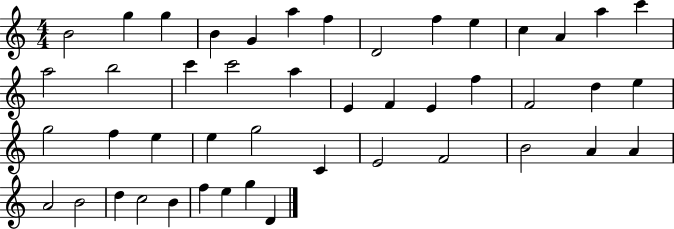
X:1
T:
M:4/4
L:1/8
K:C
B4 g2 g2 | B2 G2 a2 f2 | D4 f2 e2 | c2 A2 a2 c'2 |
a4 b4 | c'2 c'4 a2 | E2 F2 E2 f2 | F4 d2 e2 |
g4 f2 e2 | e2 g4 C2 | E4 F4 | B4 A2 A2 |
A4 B4 | d2 c4 B2 | f2 e2 g2 D2 |]